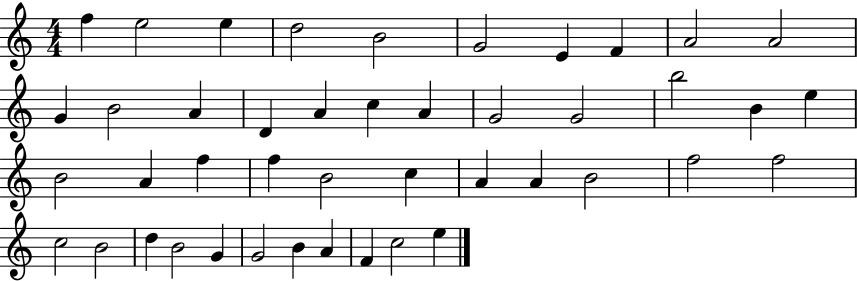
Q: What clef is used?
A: treble